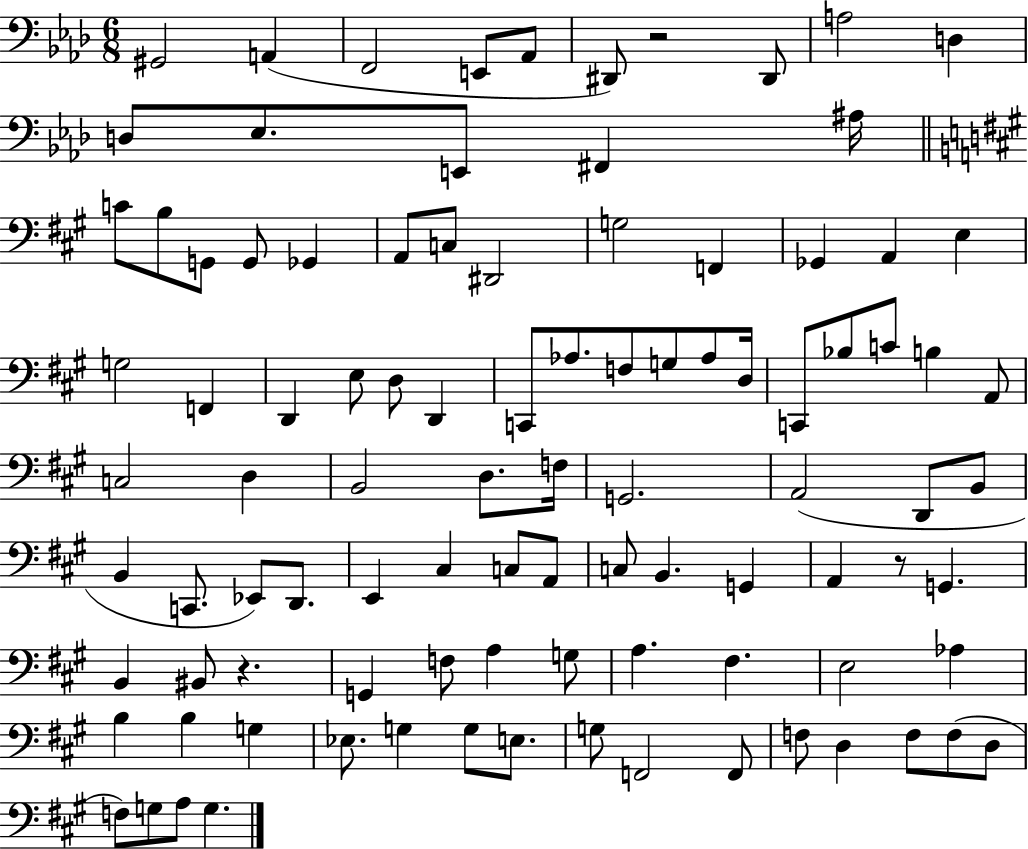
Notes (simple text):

G#2/h A2/q F2/h E2/e Ab2/e D#2/e R/h D#2/e A3/h D3/q D3/e Eb3/e. E2/e F#2/q A#3/s C4/e B3/e G2/e G2/e Gb2/q A2/e C3/e D#2/h G3/h F2/q Gb2/q A2/q E3/q G3/h F2/q D2/q E3/e D3/e D2/q C2/e Ab3/e. F3/e G3/e Ab3/e D3/s C2/e Bb3/e C4/e B3/q A2/e C3/h D3/q B2/h D3/e. F3/s G2/h. A2/h D2/e B2/e B2/q C2/e. Eb2/e D2/e. E2/q C#3/q C3/e A2/e C3/e B2/q. G2/q A2/q R/e G2/q. B2/q B#2/e R/q. G2/q F3/e A3/q G3/e A3/q. F#3/q. E3/h Ab3/q B3/q B3/q G3/q Eb3/e. G3/q G3/e E3/e. G3/e F2/h F2/e F3/e D3/q F3/e F3/e D3/e F3/e G3/e A3/e G3/q.